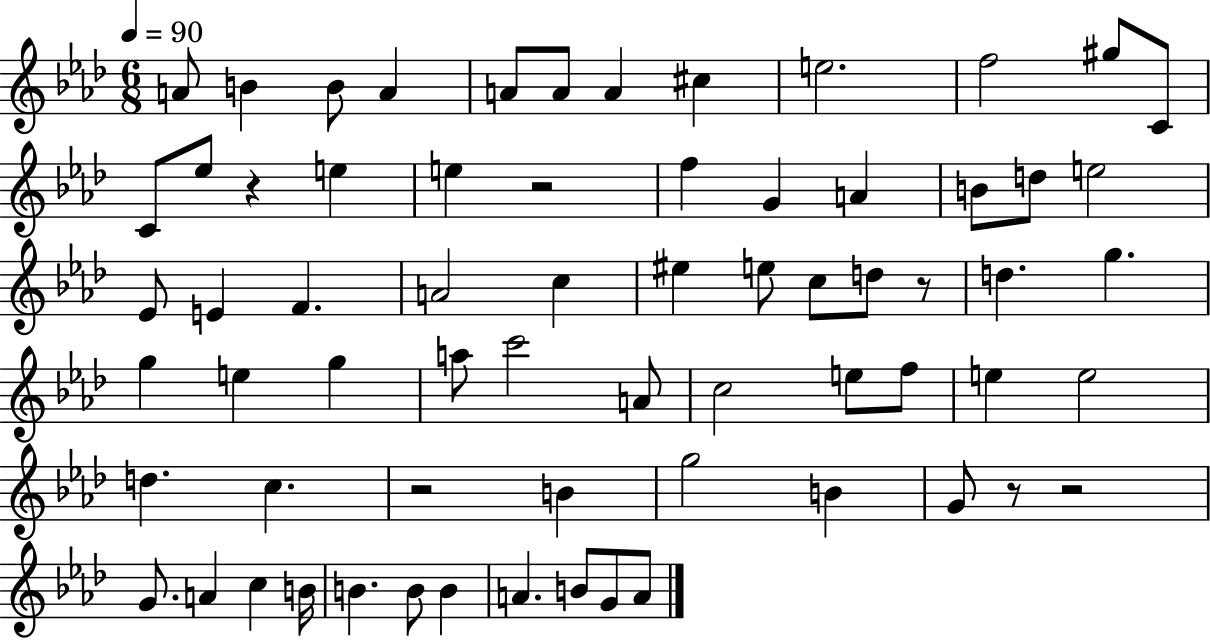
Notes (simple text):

A4/e B4/q B4/e A4/q A4/e A4/e A4/q C#5/q E5/h. F5/h G#5/e C4/e C4/e Eb5/e R/q E5/q E5/q R/h F5/q G4/q A4/q B4/e D5/e E5/h Eb4/e E4/q F4/q. A4/h C5/q E#5/q E5/e C5/e D5/e R/e D5/q. G5/q. G5/q E5/q G5/q A5/e C6/h A4/e C5/h E5/e F5/e E5/q E5/h D5/q. C5/q. R/h B4/q G5/h B4/q G4/e R/e R/h G4/e. A4/q C5/q B4/s B4/q. B4/e B4/q A4/q. B4/e G4/e A4/e